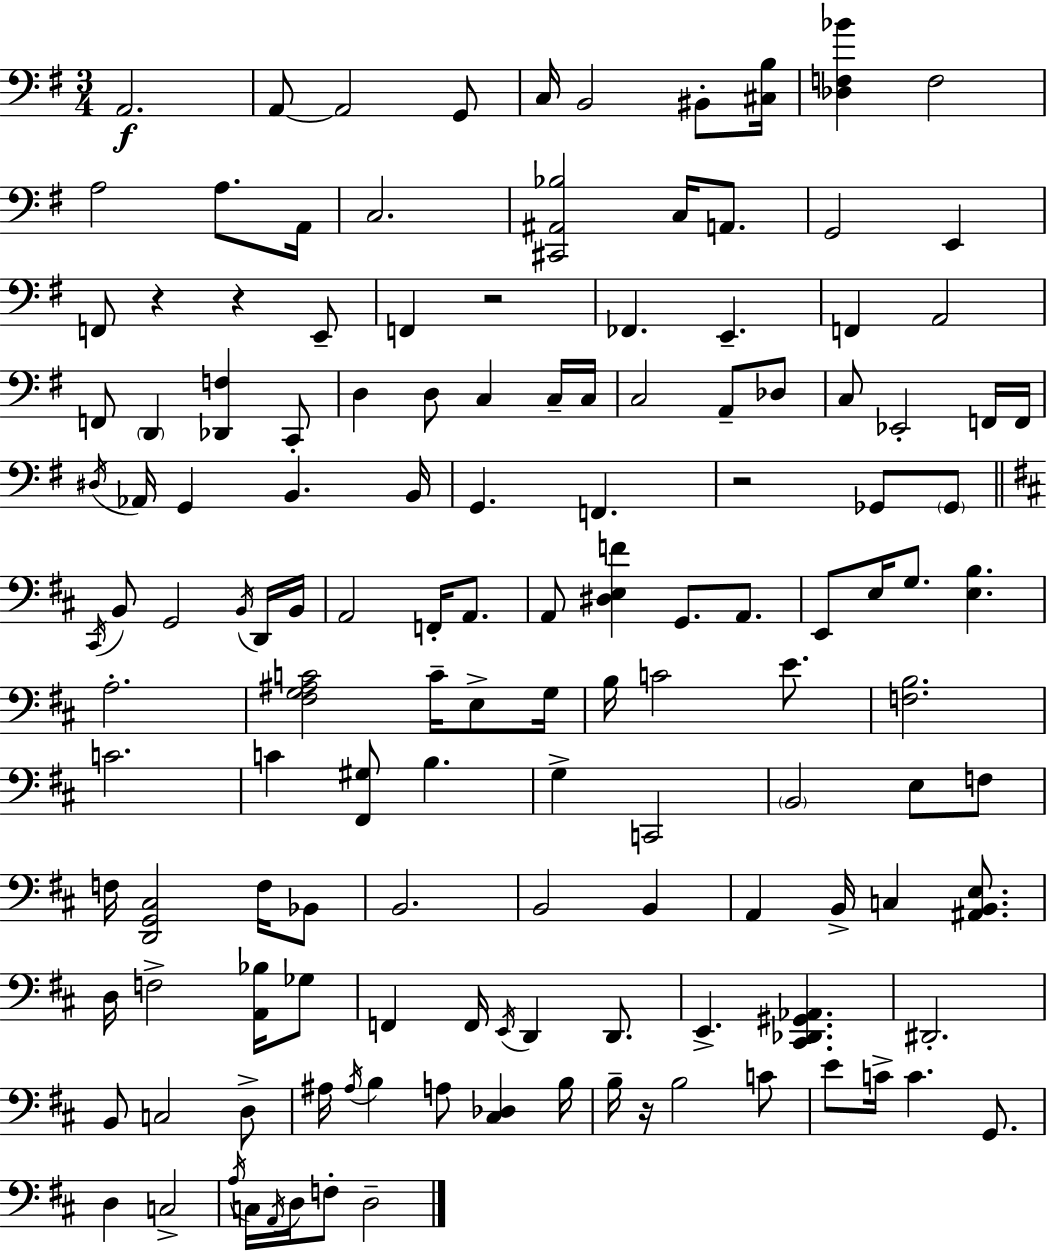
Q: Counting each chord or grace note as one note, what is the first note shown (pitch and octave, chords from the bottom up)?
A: A2